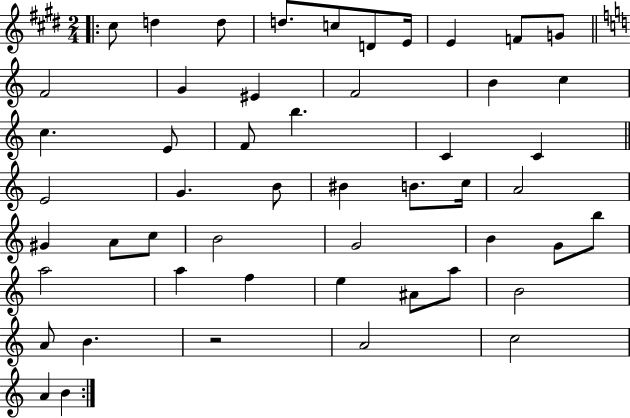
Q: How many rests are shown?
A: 1